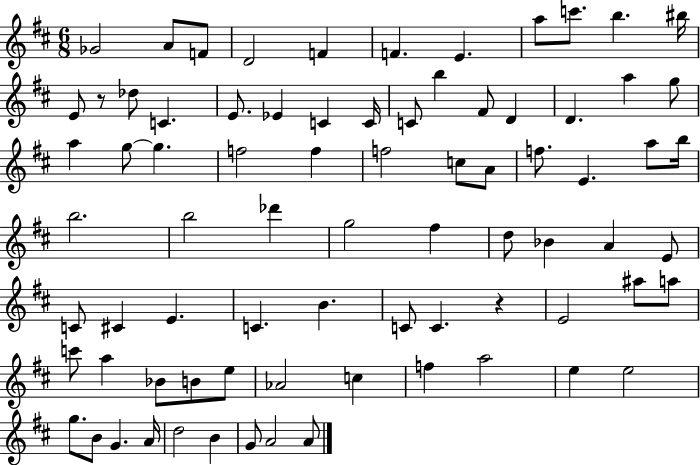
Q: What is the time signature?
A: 6/8